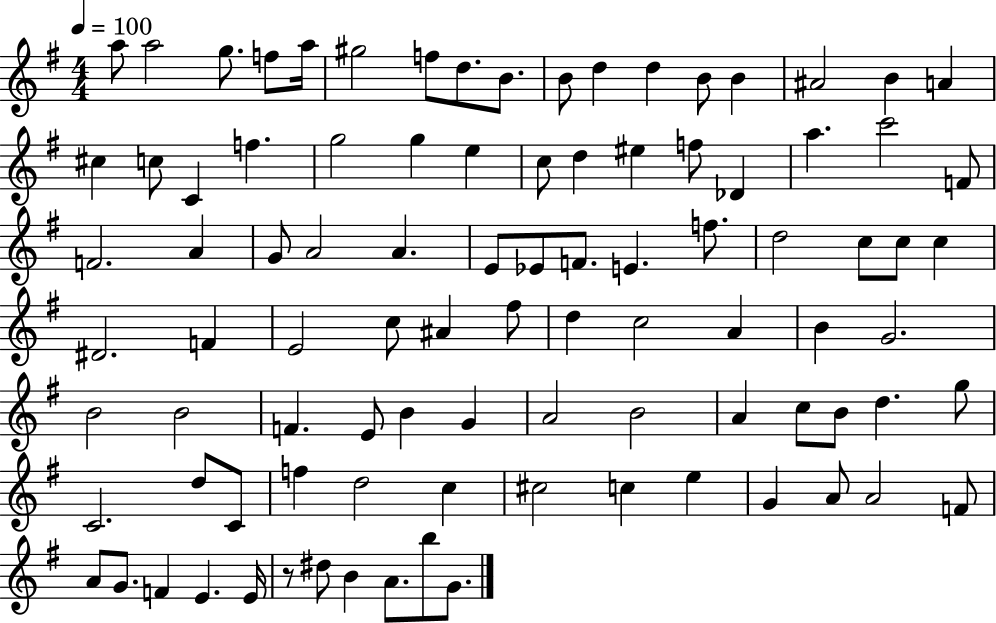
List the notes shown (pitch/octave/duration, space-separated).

A5/e A5/h G5/e. F5/e A5/s G#5/h F5/e D5/e. B4/e. B4/e D5/q D5/q B4/e B4/q A#4/h B4/q A4/q C#5/q C5/e C4/q F5/q. G5/h G5/q E5/q C5/e D5/q E#5/q F5/e Db4/q A5/q. C6/h F4/e F4/h. A4/q G4/e A4/h A4/q. E4/e Eb4/e F4/e. E4/q. F5/e. D5/h C5/e C5/e C5/q D#4/h. F4/q E4/h C5/e A#4/q F#5/e D5/q C5/h A4/q B4/q G4/h. B4/h B4/h F4/q. E4/e B4/q G4/q A4/h B4/h A4/q C5/e B4/e D5/q. G5/e C4/h. D5/e C4/e F5/q D5/h C5/q C#5/h C5/q E5/q G4/q A4/e A4/h F4/e A4/e G4/e. F4/q E4/q. E4/s R/e D#5/e B4/q A4/e. B5/e G4/e.